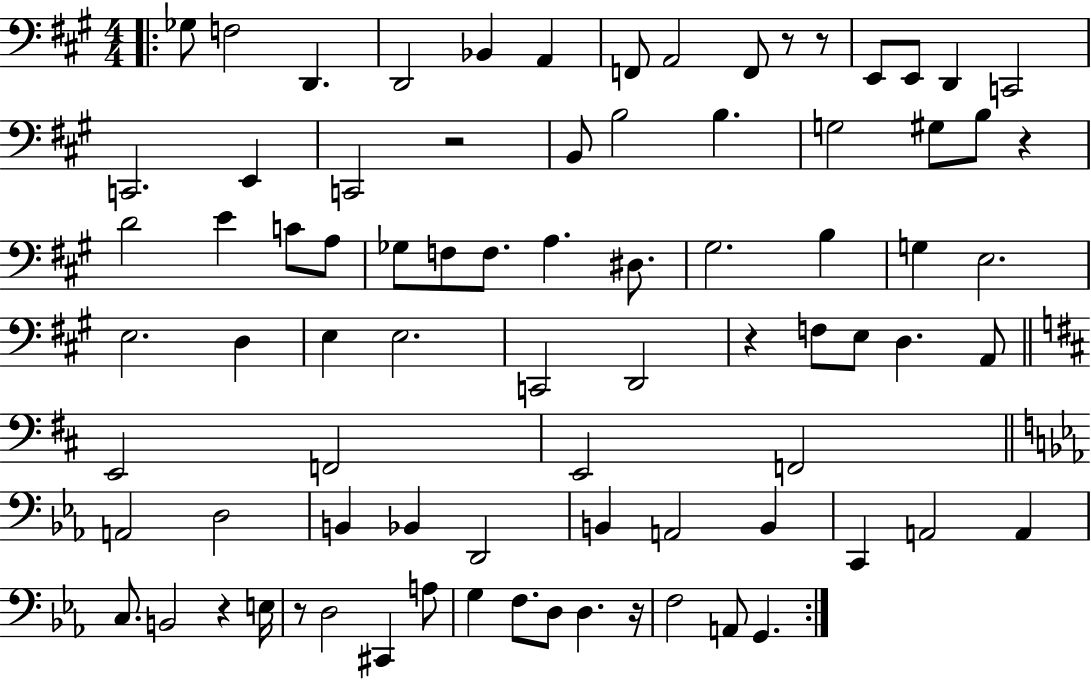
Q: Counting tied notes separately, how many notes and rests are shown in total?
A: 81